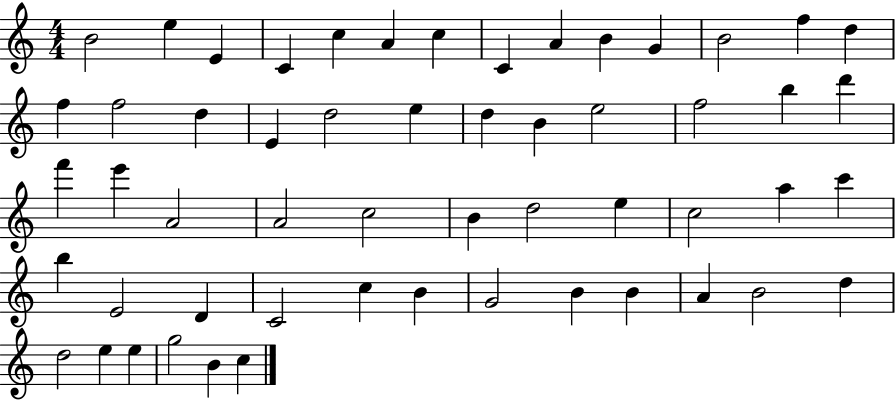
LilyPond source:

{
  \clef treble
  \numericTimeSignature
  \time 4/4
  \key c \major
  b'2 e''4 e'4 | c'4 c''4 a'4 c''4 | c'4 a'4 b'4 g'4 | b'2 f''4 d''4 | \break f''4 f''2 d''4 | e'4 d''2 e''4 | d''4 b'4 e''2 | f''2 b''4 d'''4 | \break f'''4 e'''4 a'2 | a'2 c''2 | b'4 d''2 e''4 | c''2 a''4 c'''4 | \break b''4 e'2 d'4 | c'2 c''4 b'4 | g'2 b'4 b'4 | a'4 b'2 d''4 | \break d''2 e''4 e''4 | g''2 b'4 c''4 | \bar "|."
}